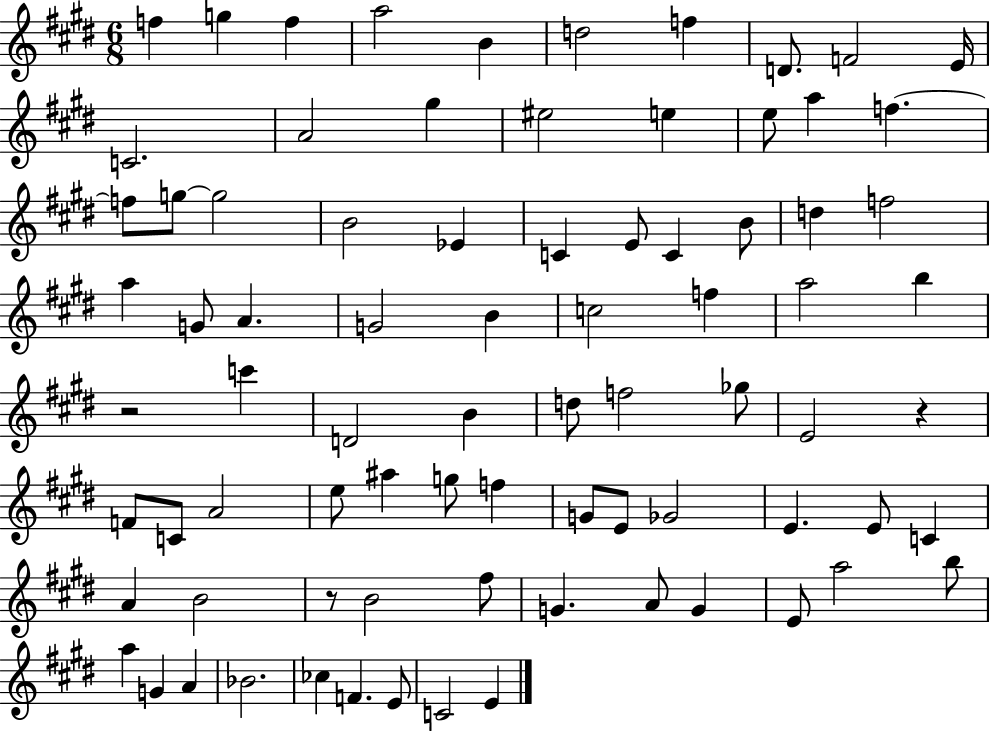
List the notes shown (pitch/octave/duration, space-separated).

F5/q G5/q F5/q A5/h B4/q D5/h F5/q D4/e. F4/h E4/s C4/h. A4/h G#5/q E#5/h E5/q E5/e A5/q F5/q. F5/e G5/e G5/h B4/h Eb4/q C4/q E4/e C4/q B4/e D5/q F5/h A5/q G4/e A4/q. G4/h B4/q C5/h F5/q A5/h B5/q R/h C6/q D4/h B4/q D5/e F5/h Gb5/e E4/h R/q F4/e C4/e A4/h E5/e A#5/q G5/e F5/q G4/e E4/e Gb4/h E4/q. E4/e C4/q A4/q B4/h R/e B4/h F#5/e G4/q. A4/e G4/q E4/e A5/h B5/e A5/q G4/q A4/q Bb4/h. Cb5/q F4/q. E4/e C4/h E4/q